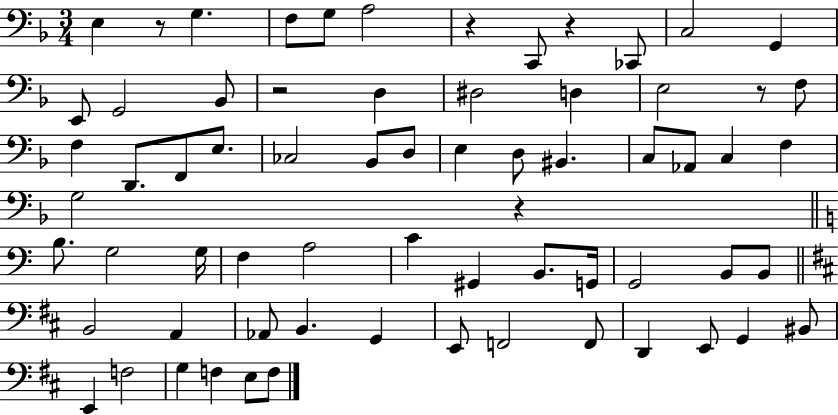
E3/q R/e G3/q. F3/e G3/e A3/h R/q C2/e R/q Cb2/e C3/h G2/q E2/e G2/h Bb2/e R/h D3/q D#3/h D3/q E3/h R/e F3/e F3/q D2/e. F2/e E3/e. Cb3/h Bb2/e D3/e E3/q D3/e B#2/q. C3/e Ab2/e C3/q F3/q G3/h R/q B3/e. G3/h G3/s F3/q A3/h C4/q G#2/q B2/e. G2/s G2/h B2/e B2/e B2/h A2/q Ab2/e B2/q. G2/q E2/e F2/h F2/e D2/q E2/e G2/q B#2/e E2/q F3/h G3/q F3/q E3/e F3/e